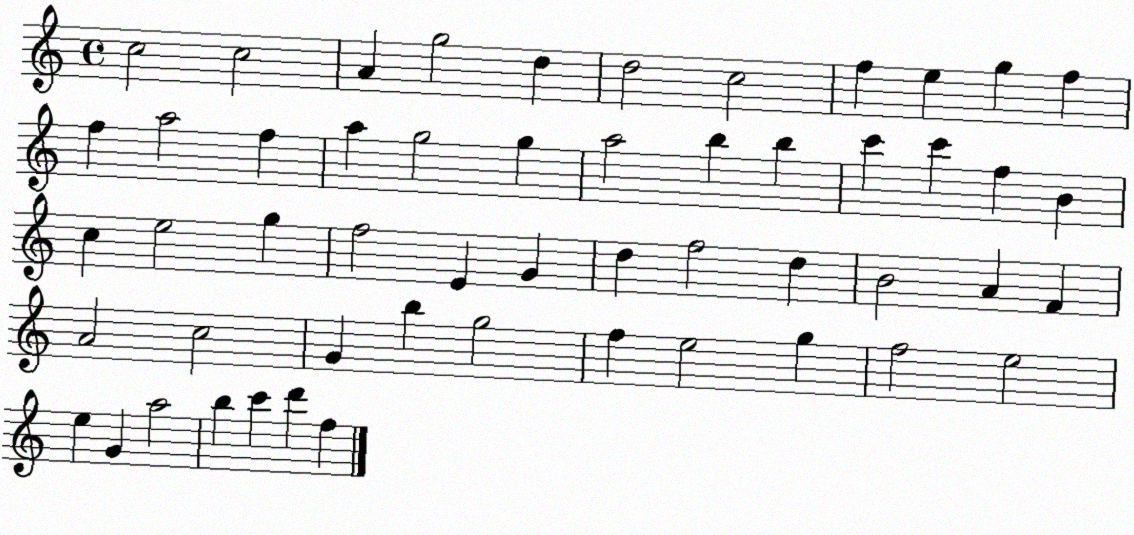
X:1
T:
M:C
L:1/8
K:C
c4 c4 | A2 g4 d2 | d4 c4 | f2 e2 g2 f2 |
f2 a4 f2 | a2 g4 g2 | a4 b2 b2 | c'2 c'2 f2 B2 |
c2 e4 g2 | f4 E2 G2 | d2 f4 d2 | B4 A2 F2 |
A4 c4 | G2 b2 g4 | f2 e4 g2 | f4 e4 |
e2 G2 a4 | b2 c'2 d'2 f2 |]